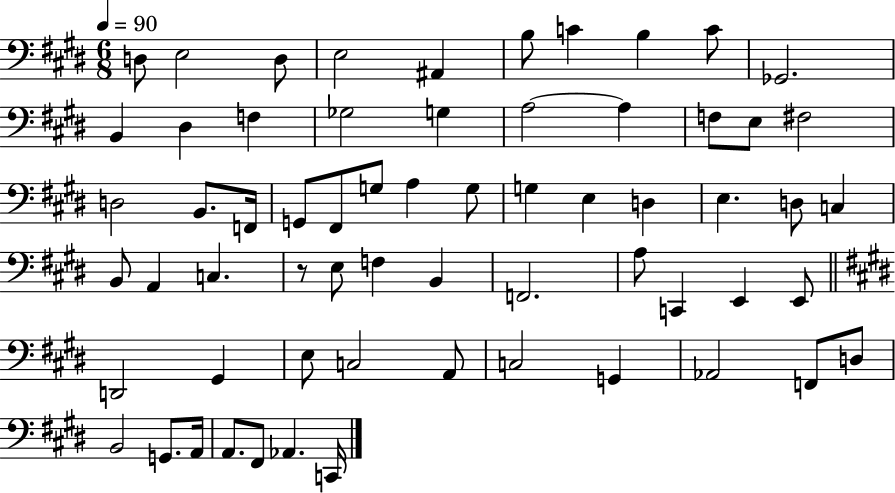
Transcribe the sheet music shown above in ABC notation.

X:1
T:
M:6/8
L:1/8
Q:1/4=90
K:E clef=bass
=D, E,4 =D, | E,4 ^A,,2 | B, =C2 B,2 =C | _G,,6 |
B,,2 D,2 =F,2 | _G,4 =G,2 | A,4- A,2 | =F, E, ^F,4 |
=D,4 B,,3/2 =F,,/2 | =G,, F,, =G, A,2 =G, | =G,2 E,2 =D,2 | E,3 =D, =C,2 |
B,, A,,2 =C,3 | z E, =F,2 B,,2 | =F,,6 | A, =C,,2 E,,2 E,, ||
K:E clef=bass
=D,,4 G,,2 | E, =C,4 A,, | =C,4 =G,,2 | _A,,4 =F,, =D, |
B,,4 =G,,3/2 A,,/2 | A,,3/2 F,, _A,,3 =C,,/2 |]